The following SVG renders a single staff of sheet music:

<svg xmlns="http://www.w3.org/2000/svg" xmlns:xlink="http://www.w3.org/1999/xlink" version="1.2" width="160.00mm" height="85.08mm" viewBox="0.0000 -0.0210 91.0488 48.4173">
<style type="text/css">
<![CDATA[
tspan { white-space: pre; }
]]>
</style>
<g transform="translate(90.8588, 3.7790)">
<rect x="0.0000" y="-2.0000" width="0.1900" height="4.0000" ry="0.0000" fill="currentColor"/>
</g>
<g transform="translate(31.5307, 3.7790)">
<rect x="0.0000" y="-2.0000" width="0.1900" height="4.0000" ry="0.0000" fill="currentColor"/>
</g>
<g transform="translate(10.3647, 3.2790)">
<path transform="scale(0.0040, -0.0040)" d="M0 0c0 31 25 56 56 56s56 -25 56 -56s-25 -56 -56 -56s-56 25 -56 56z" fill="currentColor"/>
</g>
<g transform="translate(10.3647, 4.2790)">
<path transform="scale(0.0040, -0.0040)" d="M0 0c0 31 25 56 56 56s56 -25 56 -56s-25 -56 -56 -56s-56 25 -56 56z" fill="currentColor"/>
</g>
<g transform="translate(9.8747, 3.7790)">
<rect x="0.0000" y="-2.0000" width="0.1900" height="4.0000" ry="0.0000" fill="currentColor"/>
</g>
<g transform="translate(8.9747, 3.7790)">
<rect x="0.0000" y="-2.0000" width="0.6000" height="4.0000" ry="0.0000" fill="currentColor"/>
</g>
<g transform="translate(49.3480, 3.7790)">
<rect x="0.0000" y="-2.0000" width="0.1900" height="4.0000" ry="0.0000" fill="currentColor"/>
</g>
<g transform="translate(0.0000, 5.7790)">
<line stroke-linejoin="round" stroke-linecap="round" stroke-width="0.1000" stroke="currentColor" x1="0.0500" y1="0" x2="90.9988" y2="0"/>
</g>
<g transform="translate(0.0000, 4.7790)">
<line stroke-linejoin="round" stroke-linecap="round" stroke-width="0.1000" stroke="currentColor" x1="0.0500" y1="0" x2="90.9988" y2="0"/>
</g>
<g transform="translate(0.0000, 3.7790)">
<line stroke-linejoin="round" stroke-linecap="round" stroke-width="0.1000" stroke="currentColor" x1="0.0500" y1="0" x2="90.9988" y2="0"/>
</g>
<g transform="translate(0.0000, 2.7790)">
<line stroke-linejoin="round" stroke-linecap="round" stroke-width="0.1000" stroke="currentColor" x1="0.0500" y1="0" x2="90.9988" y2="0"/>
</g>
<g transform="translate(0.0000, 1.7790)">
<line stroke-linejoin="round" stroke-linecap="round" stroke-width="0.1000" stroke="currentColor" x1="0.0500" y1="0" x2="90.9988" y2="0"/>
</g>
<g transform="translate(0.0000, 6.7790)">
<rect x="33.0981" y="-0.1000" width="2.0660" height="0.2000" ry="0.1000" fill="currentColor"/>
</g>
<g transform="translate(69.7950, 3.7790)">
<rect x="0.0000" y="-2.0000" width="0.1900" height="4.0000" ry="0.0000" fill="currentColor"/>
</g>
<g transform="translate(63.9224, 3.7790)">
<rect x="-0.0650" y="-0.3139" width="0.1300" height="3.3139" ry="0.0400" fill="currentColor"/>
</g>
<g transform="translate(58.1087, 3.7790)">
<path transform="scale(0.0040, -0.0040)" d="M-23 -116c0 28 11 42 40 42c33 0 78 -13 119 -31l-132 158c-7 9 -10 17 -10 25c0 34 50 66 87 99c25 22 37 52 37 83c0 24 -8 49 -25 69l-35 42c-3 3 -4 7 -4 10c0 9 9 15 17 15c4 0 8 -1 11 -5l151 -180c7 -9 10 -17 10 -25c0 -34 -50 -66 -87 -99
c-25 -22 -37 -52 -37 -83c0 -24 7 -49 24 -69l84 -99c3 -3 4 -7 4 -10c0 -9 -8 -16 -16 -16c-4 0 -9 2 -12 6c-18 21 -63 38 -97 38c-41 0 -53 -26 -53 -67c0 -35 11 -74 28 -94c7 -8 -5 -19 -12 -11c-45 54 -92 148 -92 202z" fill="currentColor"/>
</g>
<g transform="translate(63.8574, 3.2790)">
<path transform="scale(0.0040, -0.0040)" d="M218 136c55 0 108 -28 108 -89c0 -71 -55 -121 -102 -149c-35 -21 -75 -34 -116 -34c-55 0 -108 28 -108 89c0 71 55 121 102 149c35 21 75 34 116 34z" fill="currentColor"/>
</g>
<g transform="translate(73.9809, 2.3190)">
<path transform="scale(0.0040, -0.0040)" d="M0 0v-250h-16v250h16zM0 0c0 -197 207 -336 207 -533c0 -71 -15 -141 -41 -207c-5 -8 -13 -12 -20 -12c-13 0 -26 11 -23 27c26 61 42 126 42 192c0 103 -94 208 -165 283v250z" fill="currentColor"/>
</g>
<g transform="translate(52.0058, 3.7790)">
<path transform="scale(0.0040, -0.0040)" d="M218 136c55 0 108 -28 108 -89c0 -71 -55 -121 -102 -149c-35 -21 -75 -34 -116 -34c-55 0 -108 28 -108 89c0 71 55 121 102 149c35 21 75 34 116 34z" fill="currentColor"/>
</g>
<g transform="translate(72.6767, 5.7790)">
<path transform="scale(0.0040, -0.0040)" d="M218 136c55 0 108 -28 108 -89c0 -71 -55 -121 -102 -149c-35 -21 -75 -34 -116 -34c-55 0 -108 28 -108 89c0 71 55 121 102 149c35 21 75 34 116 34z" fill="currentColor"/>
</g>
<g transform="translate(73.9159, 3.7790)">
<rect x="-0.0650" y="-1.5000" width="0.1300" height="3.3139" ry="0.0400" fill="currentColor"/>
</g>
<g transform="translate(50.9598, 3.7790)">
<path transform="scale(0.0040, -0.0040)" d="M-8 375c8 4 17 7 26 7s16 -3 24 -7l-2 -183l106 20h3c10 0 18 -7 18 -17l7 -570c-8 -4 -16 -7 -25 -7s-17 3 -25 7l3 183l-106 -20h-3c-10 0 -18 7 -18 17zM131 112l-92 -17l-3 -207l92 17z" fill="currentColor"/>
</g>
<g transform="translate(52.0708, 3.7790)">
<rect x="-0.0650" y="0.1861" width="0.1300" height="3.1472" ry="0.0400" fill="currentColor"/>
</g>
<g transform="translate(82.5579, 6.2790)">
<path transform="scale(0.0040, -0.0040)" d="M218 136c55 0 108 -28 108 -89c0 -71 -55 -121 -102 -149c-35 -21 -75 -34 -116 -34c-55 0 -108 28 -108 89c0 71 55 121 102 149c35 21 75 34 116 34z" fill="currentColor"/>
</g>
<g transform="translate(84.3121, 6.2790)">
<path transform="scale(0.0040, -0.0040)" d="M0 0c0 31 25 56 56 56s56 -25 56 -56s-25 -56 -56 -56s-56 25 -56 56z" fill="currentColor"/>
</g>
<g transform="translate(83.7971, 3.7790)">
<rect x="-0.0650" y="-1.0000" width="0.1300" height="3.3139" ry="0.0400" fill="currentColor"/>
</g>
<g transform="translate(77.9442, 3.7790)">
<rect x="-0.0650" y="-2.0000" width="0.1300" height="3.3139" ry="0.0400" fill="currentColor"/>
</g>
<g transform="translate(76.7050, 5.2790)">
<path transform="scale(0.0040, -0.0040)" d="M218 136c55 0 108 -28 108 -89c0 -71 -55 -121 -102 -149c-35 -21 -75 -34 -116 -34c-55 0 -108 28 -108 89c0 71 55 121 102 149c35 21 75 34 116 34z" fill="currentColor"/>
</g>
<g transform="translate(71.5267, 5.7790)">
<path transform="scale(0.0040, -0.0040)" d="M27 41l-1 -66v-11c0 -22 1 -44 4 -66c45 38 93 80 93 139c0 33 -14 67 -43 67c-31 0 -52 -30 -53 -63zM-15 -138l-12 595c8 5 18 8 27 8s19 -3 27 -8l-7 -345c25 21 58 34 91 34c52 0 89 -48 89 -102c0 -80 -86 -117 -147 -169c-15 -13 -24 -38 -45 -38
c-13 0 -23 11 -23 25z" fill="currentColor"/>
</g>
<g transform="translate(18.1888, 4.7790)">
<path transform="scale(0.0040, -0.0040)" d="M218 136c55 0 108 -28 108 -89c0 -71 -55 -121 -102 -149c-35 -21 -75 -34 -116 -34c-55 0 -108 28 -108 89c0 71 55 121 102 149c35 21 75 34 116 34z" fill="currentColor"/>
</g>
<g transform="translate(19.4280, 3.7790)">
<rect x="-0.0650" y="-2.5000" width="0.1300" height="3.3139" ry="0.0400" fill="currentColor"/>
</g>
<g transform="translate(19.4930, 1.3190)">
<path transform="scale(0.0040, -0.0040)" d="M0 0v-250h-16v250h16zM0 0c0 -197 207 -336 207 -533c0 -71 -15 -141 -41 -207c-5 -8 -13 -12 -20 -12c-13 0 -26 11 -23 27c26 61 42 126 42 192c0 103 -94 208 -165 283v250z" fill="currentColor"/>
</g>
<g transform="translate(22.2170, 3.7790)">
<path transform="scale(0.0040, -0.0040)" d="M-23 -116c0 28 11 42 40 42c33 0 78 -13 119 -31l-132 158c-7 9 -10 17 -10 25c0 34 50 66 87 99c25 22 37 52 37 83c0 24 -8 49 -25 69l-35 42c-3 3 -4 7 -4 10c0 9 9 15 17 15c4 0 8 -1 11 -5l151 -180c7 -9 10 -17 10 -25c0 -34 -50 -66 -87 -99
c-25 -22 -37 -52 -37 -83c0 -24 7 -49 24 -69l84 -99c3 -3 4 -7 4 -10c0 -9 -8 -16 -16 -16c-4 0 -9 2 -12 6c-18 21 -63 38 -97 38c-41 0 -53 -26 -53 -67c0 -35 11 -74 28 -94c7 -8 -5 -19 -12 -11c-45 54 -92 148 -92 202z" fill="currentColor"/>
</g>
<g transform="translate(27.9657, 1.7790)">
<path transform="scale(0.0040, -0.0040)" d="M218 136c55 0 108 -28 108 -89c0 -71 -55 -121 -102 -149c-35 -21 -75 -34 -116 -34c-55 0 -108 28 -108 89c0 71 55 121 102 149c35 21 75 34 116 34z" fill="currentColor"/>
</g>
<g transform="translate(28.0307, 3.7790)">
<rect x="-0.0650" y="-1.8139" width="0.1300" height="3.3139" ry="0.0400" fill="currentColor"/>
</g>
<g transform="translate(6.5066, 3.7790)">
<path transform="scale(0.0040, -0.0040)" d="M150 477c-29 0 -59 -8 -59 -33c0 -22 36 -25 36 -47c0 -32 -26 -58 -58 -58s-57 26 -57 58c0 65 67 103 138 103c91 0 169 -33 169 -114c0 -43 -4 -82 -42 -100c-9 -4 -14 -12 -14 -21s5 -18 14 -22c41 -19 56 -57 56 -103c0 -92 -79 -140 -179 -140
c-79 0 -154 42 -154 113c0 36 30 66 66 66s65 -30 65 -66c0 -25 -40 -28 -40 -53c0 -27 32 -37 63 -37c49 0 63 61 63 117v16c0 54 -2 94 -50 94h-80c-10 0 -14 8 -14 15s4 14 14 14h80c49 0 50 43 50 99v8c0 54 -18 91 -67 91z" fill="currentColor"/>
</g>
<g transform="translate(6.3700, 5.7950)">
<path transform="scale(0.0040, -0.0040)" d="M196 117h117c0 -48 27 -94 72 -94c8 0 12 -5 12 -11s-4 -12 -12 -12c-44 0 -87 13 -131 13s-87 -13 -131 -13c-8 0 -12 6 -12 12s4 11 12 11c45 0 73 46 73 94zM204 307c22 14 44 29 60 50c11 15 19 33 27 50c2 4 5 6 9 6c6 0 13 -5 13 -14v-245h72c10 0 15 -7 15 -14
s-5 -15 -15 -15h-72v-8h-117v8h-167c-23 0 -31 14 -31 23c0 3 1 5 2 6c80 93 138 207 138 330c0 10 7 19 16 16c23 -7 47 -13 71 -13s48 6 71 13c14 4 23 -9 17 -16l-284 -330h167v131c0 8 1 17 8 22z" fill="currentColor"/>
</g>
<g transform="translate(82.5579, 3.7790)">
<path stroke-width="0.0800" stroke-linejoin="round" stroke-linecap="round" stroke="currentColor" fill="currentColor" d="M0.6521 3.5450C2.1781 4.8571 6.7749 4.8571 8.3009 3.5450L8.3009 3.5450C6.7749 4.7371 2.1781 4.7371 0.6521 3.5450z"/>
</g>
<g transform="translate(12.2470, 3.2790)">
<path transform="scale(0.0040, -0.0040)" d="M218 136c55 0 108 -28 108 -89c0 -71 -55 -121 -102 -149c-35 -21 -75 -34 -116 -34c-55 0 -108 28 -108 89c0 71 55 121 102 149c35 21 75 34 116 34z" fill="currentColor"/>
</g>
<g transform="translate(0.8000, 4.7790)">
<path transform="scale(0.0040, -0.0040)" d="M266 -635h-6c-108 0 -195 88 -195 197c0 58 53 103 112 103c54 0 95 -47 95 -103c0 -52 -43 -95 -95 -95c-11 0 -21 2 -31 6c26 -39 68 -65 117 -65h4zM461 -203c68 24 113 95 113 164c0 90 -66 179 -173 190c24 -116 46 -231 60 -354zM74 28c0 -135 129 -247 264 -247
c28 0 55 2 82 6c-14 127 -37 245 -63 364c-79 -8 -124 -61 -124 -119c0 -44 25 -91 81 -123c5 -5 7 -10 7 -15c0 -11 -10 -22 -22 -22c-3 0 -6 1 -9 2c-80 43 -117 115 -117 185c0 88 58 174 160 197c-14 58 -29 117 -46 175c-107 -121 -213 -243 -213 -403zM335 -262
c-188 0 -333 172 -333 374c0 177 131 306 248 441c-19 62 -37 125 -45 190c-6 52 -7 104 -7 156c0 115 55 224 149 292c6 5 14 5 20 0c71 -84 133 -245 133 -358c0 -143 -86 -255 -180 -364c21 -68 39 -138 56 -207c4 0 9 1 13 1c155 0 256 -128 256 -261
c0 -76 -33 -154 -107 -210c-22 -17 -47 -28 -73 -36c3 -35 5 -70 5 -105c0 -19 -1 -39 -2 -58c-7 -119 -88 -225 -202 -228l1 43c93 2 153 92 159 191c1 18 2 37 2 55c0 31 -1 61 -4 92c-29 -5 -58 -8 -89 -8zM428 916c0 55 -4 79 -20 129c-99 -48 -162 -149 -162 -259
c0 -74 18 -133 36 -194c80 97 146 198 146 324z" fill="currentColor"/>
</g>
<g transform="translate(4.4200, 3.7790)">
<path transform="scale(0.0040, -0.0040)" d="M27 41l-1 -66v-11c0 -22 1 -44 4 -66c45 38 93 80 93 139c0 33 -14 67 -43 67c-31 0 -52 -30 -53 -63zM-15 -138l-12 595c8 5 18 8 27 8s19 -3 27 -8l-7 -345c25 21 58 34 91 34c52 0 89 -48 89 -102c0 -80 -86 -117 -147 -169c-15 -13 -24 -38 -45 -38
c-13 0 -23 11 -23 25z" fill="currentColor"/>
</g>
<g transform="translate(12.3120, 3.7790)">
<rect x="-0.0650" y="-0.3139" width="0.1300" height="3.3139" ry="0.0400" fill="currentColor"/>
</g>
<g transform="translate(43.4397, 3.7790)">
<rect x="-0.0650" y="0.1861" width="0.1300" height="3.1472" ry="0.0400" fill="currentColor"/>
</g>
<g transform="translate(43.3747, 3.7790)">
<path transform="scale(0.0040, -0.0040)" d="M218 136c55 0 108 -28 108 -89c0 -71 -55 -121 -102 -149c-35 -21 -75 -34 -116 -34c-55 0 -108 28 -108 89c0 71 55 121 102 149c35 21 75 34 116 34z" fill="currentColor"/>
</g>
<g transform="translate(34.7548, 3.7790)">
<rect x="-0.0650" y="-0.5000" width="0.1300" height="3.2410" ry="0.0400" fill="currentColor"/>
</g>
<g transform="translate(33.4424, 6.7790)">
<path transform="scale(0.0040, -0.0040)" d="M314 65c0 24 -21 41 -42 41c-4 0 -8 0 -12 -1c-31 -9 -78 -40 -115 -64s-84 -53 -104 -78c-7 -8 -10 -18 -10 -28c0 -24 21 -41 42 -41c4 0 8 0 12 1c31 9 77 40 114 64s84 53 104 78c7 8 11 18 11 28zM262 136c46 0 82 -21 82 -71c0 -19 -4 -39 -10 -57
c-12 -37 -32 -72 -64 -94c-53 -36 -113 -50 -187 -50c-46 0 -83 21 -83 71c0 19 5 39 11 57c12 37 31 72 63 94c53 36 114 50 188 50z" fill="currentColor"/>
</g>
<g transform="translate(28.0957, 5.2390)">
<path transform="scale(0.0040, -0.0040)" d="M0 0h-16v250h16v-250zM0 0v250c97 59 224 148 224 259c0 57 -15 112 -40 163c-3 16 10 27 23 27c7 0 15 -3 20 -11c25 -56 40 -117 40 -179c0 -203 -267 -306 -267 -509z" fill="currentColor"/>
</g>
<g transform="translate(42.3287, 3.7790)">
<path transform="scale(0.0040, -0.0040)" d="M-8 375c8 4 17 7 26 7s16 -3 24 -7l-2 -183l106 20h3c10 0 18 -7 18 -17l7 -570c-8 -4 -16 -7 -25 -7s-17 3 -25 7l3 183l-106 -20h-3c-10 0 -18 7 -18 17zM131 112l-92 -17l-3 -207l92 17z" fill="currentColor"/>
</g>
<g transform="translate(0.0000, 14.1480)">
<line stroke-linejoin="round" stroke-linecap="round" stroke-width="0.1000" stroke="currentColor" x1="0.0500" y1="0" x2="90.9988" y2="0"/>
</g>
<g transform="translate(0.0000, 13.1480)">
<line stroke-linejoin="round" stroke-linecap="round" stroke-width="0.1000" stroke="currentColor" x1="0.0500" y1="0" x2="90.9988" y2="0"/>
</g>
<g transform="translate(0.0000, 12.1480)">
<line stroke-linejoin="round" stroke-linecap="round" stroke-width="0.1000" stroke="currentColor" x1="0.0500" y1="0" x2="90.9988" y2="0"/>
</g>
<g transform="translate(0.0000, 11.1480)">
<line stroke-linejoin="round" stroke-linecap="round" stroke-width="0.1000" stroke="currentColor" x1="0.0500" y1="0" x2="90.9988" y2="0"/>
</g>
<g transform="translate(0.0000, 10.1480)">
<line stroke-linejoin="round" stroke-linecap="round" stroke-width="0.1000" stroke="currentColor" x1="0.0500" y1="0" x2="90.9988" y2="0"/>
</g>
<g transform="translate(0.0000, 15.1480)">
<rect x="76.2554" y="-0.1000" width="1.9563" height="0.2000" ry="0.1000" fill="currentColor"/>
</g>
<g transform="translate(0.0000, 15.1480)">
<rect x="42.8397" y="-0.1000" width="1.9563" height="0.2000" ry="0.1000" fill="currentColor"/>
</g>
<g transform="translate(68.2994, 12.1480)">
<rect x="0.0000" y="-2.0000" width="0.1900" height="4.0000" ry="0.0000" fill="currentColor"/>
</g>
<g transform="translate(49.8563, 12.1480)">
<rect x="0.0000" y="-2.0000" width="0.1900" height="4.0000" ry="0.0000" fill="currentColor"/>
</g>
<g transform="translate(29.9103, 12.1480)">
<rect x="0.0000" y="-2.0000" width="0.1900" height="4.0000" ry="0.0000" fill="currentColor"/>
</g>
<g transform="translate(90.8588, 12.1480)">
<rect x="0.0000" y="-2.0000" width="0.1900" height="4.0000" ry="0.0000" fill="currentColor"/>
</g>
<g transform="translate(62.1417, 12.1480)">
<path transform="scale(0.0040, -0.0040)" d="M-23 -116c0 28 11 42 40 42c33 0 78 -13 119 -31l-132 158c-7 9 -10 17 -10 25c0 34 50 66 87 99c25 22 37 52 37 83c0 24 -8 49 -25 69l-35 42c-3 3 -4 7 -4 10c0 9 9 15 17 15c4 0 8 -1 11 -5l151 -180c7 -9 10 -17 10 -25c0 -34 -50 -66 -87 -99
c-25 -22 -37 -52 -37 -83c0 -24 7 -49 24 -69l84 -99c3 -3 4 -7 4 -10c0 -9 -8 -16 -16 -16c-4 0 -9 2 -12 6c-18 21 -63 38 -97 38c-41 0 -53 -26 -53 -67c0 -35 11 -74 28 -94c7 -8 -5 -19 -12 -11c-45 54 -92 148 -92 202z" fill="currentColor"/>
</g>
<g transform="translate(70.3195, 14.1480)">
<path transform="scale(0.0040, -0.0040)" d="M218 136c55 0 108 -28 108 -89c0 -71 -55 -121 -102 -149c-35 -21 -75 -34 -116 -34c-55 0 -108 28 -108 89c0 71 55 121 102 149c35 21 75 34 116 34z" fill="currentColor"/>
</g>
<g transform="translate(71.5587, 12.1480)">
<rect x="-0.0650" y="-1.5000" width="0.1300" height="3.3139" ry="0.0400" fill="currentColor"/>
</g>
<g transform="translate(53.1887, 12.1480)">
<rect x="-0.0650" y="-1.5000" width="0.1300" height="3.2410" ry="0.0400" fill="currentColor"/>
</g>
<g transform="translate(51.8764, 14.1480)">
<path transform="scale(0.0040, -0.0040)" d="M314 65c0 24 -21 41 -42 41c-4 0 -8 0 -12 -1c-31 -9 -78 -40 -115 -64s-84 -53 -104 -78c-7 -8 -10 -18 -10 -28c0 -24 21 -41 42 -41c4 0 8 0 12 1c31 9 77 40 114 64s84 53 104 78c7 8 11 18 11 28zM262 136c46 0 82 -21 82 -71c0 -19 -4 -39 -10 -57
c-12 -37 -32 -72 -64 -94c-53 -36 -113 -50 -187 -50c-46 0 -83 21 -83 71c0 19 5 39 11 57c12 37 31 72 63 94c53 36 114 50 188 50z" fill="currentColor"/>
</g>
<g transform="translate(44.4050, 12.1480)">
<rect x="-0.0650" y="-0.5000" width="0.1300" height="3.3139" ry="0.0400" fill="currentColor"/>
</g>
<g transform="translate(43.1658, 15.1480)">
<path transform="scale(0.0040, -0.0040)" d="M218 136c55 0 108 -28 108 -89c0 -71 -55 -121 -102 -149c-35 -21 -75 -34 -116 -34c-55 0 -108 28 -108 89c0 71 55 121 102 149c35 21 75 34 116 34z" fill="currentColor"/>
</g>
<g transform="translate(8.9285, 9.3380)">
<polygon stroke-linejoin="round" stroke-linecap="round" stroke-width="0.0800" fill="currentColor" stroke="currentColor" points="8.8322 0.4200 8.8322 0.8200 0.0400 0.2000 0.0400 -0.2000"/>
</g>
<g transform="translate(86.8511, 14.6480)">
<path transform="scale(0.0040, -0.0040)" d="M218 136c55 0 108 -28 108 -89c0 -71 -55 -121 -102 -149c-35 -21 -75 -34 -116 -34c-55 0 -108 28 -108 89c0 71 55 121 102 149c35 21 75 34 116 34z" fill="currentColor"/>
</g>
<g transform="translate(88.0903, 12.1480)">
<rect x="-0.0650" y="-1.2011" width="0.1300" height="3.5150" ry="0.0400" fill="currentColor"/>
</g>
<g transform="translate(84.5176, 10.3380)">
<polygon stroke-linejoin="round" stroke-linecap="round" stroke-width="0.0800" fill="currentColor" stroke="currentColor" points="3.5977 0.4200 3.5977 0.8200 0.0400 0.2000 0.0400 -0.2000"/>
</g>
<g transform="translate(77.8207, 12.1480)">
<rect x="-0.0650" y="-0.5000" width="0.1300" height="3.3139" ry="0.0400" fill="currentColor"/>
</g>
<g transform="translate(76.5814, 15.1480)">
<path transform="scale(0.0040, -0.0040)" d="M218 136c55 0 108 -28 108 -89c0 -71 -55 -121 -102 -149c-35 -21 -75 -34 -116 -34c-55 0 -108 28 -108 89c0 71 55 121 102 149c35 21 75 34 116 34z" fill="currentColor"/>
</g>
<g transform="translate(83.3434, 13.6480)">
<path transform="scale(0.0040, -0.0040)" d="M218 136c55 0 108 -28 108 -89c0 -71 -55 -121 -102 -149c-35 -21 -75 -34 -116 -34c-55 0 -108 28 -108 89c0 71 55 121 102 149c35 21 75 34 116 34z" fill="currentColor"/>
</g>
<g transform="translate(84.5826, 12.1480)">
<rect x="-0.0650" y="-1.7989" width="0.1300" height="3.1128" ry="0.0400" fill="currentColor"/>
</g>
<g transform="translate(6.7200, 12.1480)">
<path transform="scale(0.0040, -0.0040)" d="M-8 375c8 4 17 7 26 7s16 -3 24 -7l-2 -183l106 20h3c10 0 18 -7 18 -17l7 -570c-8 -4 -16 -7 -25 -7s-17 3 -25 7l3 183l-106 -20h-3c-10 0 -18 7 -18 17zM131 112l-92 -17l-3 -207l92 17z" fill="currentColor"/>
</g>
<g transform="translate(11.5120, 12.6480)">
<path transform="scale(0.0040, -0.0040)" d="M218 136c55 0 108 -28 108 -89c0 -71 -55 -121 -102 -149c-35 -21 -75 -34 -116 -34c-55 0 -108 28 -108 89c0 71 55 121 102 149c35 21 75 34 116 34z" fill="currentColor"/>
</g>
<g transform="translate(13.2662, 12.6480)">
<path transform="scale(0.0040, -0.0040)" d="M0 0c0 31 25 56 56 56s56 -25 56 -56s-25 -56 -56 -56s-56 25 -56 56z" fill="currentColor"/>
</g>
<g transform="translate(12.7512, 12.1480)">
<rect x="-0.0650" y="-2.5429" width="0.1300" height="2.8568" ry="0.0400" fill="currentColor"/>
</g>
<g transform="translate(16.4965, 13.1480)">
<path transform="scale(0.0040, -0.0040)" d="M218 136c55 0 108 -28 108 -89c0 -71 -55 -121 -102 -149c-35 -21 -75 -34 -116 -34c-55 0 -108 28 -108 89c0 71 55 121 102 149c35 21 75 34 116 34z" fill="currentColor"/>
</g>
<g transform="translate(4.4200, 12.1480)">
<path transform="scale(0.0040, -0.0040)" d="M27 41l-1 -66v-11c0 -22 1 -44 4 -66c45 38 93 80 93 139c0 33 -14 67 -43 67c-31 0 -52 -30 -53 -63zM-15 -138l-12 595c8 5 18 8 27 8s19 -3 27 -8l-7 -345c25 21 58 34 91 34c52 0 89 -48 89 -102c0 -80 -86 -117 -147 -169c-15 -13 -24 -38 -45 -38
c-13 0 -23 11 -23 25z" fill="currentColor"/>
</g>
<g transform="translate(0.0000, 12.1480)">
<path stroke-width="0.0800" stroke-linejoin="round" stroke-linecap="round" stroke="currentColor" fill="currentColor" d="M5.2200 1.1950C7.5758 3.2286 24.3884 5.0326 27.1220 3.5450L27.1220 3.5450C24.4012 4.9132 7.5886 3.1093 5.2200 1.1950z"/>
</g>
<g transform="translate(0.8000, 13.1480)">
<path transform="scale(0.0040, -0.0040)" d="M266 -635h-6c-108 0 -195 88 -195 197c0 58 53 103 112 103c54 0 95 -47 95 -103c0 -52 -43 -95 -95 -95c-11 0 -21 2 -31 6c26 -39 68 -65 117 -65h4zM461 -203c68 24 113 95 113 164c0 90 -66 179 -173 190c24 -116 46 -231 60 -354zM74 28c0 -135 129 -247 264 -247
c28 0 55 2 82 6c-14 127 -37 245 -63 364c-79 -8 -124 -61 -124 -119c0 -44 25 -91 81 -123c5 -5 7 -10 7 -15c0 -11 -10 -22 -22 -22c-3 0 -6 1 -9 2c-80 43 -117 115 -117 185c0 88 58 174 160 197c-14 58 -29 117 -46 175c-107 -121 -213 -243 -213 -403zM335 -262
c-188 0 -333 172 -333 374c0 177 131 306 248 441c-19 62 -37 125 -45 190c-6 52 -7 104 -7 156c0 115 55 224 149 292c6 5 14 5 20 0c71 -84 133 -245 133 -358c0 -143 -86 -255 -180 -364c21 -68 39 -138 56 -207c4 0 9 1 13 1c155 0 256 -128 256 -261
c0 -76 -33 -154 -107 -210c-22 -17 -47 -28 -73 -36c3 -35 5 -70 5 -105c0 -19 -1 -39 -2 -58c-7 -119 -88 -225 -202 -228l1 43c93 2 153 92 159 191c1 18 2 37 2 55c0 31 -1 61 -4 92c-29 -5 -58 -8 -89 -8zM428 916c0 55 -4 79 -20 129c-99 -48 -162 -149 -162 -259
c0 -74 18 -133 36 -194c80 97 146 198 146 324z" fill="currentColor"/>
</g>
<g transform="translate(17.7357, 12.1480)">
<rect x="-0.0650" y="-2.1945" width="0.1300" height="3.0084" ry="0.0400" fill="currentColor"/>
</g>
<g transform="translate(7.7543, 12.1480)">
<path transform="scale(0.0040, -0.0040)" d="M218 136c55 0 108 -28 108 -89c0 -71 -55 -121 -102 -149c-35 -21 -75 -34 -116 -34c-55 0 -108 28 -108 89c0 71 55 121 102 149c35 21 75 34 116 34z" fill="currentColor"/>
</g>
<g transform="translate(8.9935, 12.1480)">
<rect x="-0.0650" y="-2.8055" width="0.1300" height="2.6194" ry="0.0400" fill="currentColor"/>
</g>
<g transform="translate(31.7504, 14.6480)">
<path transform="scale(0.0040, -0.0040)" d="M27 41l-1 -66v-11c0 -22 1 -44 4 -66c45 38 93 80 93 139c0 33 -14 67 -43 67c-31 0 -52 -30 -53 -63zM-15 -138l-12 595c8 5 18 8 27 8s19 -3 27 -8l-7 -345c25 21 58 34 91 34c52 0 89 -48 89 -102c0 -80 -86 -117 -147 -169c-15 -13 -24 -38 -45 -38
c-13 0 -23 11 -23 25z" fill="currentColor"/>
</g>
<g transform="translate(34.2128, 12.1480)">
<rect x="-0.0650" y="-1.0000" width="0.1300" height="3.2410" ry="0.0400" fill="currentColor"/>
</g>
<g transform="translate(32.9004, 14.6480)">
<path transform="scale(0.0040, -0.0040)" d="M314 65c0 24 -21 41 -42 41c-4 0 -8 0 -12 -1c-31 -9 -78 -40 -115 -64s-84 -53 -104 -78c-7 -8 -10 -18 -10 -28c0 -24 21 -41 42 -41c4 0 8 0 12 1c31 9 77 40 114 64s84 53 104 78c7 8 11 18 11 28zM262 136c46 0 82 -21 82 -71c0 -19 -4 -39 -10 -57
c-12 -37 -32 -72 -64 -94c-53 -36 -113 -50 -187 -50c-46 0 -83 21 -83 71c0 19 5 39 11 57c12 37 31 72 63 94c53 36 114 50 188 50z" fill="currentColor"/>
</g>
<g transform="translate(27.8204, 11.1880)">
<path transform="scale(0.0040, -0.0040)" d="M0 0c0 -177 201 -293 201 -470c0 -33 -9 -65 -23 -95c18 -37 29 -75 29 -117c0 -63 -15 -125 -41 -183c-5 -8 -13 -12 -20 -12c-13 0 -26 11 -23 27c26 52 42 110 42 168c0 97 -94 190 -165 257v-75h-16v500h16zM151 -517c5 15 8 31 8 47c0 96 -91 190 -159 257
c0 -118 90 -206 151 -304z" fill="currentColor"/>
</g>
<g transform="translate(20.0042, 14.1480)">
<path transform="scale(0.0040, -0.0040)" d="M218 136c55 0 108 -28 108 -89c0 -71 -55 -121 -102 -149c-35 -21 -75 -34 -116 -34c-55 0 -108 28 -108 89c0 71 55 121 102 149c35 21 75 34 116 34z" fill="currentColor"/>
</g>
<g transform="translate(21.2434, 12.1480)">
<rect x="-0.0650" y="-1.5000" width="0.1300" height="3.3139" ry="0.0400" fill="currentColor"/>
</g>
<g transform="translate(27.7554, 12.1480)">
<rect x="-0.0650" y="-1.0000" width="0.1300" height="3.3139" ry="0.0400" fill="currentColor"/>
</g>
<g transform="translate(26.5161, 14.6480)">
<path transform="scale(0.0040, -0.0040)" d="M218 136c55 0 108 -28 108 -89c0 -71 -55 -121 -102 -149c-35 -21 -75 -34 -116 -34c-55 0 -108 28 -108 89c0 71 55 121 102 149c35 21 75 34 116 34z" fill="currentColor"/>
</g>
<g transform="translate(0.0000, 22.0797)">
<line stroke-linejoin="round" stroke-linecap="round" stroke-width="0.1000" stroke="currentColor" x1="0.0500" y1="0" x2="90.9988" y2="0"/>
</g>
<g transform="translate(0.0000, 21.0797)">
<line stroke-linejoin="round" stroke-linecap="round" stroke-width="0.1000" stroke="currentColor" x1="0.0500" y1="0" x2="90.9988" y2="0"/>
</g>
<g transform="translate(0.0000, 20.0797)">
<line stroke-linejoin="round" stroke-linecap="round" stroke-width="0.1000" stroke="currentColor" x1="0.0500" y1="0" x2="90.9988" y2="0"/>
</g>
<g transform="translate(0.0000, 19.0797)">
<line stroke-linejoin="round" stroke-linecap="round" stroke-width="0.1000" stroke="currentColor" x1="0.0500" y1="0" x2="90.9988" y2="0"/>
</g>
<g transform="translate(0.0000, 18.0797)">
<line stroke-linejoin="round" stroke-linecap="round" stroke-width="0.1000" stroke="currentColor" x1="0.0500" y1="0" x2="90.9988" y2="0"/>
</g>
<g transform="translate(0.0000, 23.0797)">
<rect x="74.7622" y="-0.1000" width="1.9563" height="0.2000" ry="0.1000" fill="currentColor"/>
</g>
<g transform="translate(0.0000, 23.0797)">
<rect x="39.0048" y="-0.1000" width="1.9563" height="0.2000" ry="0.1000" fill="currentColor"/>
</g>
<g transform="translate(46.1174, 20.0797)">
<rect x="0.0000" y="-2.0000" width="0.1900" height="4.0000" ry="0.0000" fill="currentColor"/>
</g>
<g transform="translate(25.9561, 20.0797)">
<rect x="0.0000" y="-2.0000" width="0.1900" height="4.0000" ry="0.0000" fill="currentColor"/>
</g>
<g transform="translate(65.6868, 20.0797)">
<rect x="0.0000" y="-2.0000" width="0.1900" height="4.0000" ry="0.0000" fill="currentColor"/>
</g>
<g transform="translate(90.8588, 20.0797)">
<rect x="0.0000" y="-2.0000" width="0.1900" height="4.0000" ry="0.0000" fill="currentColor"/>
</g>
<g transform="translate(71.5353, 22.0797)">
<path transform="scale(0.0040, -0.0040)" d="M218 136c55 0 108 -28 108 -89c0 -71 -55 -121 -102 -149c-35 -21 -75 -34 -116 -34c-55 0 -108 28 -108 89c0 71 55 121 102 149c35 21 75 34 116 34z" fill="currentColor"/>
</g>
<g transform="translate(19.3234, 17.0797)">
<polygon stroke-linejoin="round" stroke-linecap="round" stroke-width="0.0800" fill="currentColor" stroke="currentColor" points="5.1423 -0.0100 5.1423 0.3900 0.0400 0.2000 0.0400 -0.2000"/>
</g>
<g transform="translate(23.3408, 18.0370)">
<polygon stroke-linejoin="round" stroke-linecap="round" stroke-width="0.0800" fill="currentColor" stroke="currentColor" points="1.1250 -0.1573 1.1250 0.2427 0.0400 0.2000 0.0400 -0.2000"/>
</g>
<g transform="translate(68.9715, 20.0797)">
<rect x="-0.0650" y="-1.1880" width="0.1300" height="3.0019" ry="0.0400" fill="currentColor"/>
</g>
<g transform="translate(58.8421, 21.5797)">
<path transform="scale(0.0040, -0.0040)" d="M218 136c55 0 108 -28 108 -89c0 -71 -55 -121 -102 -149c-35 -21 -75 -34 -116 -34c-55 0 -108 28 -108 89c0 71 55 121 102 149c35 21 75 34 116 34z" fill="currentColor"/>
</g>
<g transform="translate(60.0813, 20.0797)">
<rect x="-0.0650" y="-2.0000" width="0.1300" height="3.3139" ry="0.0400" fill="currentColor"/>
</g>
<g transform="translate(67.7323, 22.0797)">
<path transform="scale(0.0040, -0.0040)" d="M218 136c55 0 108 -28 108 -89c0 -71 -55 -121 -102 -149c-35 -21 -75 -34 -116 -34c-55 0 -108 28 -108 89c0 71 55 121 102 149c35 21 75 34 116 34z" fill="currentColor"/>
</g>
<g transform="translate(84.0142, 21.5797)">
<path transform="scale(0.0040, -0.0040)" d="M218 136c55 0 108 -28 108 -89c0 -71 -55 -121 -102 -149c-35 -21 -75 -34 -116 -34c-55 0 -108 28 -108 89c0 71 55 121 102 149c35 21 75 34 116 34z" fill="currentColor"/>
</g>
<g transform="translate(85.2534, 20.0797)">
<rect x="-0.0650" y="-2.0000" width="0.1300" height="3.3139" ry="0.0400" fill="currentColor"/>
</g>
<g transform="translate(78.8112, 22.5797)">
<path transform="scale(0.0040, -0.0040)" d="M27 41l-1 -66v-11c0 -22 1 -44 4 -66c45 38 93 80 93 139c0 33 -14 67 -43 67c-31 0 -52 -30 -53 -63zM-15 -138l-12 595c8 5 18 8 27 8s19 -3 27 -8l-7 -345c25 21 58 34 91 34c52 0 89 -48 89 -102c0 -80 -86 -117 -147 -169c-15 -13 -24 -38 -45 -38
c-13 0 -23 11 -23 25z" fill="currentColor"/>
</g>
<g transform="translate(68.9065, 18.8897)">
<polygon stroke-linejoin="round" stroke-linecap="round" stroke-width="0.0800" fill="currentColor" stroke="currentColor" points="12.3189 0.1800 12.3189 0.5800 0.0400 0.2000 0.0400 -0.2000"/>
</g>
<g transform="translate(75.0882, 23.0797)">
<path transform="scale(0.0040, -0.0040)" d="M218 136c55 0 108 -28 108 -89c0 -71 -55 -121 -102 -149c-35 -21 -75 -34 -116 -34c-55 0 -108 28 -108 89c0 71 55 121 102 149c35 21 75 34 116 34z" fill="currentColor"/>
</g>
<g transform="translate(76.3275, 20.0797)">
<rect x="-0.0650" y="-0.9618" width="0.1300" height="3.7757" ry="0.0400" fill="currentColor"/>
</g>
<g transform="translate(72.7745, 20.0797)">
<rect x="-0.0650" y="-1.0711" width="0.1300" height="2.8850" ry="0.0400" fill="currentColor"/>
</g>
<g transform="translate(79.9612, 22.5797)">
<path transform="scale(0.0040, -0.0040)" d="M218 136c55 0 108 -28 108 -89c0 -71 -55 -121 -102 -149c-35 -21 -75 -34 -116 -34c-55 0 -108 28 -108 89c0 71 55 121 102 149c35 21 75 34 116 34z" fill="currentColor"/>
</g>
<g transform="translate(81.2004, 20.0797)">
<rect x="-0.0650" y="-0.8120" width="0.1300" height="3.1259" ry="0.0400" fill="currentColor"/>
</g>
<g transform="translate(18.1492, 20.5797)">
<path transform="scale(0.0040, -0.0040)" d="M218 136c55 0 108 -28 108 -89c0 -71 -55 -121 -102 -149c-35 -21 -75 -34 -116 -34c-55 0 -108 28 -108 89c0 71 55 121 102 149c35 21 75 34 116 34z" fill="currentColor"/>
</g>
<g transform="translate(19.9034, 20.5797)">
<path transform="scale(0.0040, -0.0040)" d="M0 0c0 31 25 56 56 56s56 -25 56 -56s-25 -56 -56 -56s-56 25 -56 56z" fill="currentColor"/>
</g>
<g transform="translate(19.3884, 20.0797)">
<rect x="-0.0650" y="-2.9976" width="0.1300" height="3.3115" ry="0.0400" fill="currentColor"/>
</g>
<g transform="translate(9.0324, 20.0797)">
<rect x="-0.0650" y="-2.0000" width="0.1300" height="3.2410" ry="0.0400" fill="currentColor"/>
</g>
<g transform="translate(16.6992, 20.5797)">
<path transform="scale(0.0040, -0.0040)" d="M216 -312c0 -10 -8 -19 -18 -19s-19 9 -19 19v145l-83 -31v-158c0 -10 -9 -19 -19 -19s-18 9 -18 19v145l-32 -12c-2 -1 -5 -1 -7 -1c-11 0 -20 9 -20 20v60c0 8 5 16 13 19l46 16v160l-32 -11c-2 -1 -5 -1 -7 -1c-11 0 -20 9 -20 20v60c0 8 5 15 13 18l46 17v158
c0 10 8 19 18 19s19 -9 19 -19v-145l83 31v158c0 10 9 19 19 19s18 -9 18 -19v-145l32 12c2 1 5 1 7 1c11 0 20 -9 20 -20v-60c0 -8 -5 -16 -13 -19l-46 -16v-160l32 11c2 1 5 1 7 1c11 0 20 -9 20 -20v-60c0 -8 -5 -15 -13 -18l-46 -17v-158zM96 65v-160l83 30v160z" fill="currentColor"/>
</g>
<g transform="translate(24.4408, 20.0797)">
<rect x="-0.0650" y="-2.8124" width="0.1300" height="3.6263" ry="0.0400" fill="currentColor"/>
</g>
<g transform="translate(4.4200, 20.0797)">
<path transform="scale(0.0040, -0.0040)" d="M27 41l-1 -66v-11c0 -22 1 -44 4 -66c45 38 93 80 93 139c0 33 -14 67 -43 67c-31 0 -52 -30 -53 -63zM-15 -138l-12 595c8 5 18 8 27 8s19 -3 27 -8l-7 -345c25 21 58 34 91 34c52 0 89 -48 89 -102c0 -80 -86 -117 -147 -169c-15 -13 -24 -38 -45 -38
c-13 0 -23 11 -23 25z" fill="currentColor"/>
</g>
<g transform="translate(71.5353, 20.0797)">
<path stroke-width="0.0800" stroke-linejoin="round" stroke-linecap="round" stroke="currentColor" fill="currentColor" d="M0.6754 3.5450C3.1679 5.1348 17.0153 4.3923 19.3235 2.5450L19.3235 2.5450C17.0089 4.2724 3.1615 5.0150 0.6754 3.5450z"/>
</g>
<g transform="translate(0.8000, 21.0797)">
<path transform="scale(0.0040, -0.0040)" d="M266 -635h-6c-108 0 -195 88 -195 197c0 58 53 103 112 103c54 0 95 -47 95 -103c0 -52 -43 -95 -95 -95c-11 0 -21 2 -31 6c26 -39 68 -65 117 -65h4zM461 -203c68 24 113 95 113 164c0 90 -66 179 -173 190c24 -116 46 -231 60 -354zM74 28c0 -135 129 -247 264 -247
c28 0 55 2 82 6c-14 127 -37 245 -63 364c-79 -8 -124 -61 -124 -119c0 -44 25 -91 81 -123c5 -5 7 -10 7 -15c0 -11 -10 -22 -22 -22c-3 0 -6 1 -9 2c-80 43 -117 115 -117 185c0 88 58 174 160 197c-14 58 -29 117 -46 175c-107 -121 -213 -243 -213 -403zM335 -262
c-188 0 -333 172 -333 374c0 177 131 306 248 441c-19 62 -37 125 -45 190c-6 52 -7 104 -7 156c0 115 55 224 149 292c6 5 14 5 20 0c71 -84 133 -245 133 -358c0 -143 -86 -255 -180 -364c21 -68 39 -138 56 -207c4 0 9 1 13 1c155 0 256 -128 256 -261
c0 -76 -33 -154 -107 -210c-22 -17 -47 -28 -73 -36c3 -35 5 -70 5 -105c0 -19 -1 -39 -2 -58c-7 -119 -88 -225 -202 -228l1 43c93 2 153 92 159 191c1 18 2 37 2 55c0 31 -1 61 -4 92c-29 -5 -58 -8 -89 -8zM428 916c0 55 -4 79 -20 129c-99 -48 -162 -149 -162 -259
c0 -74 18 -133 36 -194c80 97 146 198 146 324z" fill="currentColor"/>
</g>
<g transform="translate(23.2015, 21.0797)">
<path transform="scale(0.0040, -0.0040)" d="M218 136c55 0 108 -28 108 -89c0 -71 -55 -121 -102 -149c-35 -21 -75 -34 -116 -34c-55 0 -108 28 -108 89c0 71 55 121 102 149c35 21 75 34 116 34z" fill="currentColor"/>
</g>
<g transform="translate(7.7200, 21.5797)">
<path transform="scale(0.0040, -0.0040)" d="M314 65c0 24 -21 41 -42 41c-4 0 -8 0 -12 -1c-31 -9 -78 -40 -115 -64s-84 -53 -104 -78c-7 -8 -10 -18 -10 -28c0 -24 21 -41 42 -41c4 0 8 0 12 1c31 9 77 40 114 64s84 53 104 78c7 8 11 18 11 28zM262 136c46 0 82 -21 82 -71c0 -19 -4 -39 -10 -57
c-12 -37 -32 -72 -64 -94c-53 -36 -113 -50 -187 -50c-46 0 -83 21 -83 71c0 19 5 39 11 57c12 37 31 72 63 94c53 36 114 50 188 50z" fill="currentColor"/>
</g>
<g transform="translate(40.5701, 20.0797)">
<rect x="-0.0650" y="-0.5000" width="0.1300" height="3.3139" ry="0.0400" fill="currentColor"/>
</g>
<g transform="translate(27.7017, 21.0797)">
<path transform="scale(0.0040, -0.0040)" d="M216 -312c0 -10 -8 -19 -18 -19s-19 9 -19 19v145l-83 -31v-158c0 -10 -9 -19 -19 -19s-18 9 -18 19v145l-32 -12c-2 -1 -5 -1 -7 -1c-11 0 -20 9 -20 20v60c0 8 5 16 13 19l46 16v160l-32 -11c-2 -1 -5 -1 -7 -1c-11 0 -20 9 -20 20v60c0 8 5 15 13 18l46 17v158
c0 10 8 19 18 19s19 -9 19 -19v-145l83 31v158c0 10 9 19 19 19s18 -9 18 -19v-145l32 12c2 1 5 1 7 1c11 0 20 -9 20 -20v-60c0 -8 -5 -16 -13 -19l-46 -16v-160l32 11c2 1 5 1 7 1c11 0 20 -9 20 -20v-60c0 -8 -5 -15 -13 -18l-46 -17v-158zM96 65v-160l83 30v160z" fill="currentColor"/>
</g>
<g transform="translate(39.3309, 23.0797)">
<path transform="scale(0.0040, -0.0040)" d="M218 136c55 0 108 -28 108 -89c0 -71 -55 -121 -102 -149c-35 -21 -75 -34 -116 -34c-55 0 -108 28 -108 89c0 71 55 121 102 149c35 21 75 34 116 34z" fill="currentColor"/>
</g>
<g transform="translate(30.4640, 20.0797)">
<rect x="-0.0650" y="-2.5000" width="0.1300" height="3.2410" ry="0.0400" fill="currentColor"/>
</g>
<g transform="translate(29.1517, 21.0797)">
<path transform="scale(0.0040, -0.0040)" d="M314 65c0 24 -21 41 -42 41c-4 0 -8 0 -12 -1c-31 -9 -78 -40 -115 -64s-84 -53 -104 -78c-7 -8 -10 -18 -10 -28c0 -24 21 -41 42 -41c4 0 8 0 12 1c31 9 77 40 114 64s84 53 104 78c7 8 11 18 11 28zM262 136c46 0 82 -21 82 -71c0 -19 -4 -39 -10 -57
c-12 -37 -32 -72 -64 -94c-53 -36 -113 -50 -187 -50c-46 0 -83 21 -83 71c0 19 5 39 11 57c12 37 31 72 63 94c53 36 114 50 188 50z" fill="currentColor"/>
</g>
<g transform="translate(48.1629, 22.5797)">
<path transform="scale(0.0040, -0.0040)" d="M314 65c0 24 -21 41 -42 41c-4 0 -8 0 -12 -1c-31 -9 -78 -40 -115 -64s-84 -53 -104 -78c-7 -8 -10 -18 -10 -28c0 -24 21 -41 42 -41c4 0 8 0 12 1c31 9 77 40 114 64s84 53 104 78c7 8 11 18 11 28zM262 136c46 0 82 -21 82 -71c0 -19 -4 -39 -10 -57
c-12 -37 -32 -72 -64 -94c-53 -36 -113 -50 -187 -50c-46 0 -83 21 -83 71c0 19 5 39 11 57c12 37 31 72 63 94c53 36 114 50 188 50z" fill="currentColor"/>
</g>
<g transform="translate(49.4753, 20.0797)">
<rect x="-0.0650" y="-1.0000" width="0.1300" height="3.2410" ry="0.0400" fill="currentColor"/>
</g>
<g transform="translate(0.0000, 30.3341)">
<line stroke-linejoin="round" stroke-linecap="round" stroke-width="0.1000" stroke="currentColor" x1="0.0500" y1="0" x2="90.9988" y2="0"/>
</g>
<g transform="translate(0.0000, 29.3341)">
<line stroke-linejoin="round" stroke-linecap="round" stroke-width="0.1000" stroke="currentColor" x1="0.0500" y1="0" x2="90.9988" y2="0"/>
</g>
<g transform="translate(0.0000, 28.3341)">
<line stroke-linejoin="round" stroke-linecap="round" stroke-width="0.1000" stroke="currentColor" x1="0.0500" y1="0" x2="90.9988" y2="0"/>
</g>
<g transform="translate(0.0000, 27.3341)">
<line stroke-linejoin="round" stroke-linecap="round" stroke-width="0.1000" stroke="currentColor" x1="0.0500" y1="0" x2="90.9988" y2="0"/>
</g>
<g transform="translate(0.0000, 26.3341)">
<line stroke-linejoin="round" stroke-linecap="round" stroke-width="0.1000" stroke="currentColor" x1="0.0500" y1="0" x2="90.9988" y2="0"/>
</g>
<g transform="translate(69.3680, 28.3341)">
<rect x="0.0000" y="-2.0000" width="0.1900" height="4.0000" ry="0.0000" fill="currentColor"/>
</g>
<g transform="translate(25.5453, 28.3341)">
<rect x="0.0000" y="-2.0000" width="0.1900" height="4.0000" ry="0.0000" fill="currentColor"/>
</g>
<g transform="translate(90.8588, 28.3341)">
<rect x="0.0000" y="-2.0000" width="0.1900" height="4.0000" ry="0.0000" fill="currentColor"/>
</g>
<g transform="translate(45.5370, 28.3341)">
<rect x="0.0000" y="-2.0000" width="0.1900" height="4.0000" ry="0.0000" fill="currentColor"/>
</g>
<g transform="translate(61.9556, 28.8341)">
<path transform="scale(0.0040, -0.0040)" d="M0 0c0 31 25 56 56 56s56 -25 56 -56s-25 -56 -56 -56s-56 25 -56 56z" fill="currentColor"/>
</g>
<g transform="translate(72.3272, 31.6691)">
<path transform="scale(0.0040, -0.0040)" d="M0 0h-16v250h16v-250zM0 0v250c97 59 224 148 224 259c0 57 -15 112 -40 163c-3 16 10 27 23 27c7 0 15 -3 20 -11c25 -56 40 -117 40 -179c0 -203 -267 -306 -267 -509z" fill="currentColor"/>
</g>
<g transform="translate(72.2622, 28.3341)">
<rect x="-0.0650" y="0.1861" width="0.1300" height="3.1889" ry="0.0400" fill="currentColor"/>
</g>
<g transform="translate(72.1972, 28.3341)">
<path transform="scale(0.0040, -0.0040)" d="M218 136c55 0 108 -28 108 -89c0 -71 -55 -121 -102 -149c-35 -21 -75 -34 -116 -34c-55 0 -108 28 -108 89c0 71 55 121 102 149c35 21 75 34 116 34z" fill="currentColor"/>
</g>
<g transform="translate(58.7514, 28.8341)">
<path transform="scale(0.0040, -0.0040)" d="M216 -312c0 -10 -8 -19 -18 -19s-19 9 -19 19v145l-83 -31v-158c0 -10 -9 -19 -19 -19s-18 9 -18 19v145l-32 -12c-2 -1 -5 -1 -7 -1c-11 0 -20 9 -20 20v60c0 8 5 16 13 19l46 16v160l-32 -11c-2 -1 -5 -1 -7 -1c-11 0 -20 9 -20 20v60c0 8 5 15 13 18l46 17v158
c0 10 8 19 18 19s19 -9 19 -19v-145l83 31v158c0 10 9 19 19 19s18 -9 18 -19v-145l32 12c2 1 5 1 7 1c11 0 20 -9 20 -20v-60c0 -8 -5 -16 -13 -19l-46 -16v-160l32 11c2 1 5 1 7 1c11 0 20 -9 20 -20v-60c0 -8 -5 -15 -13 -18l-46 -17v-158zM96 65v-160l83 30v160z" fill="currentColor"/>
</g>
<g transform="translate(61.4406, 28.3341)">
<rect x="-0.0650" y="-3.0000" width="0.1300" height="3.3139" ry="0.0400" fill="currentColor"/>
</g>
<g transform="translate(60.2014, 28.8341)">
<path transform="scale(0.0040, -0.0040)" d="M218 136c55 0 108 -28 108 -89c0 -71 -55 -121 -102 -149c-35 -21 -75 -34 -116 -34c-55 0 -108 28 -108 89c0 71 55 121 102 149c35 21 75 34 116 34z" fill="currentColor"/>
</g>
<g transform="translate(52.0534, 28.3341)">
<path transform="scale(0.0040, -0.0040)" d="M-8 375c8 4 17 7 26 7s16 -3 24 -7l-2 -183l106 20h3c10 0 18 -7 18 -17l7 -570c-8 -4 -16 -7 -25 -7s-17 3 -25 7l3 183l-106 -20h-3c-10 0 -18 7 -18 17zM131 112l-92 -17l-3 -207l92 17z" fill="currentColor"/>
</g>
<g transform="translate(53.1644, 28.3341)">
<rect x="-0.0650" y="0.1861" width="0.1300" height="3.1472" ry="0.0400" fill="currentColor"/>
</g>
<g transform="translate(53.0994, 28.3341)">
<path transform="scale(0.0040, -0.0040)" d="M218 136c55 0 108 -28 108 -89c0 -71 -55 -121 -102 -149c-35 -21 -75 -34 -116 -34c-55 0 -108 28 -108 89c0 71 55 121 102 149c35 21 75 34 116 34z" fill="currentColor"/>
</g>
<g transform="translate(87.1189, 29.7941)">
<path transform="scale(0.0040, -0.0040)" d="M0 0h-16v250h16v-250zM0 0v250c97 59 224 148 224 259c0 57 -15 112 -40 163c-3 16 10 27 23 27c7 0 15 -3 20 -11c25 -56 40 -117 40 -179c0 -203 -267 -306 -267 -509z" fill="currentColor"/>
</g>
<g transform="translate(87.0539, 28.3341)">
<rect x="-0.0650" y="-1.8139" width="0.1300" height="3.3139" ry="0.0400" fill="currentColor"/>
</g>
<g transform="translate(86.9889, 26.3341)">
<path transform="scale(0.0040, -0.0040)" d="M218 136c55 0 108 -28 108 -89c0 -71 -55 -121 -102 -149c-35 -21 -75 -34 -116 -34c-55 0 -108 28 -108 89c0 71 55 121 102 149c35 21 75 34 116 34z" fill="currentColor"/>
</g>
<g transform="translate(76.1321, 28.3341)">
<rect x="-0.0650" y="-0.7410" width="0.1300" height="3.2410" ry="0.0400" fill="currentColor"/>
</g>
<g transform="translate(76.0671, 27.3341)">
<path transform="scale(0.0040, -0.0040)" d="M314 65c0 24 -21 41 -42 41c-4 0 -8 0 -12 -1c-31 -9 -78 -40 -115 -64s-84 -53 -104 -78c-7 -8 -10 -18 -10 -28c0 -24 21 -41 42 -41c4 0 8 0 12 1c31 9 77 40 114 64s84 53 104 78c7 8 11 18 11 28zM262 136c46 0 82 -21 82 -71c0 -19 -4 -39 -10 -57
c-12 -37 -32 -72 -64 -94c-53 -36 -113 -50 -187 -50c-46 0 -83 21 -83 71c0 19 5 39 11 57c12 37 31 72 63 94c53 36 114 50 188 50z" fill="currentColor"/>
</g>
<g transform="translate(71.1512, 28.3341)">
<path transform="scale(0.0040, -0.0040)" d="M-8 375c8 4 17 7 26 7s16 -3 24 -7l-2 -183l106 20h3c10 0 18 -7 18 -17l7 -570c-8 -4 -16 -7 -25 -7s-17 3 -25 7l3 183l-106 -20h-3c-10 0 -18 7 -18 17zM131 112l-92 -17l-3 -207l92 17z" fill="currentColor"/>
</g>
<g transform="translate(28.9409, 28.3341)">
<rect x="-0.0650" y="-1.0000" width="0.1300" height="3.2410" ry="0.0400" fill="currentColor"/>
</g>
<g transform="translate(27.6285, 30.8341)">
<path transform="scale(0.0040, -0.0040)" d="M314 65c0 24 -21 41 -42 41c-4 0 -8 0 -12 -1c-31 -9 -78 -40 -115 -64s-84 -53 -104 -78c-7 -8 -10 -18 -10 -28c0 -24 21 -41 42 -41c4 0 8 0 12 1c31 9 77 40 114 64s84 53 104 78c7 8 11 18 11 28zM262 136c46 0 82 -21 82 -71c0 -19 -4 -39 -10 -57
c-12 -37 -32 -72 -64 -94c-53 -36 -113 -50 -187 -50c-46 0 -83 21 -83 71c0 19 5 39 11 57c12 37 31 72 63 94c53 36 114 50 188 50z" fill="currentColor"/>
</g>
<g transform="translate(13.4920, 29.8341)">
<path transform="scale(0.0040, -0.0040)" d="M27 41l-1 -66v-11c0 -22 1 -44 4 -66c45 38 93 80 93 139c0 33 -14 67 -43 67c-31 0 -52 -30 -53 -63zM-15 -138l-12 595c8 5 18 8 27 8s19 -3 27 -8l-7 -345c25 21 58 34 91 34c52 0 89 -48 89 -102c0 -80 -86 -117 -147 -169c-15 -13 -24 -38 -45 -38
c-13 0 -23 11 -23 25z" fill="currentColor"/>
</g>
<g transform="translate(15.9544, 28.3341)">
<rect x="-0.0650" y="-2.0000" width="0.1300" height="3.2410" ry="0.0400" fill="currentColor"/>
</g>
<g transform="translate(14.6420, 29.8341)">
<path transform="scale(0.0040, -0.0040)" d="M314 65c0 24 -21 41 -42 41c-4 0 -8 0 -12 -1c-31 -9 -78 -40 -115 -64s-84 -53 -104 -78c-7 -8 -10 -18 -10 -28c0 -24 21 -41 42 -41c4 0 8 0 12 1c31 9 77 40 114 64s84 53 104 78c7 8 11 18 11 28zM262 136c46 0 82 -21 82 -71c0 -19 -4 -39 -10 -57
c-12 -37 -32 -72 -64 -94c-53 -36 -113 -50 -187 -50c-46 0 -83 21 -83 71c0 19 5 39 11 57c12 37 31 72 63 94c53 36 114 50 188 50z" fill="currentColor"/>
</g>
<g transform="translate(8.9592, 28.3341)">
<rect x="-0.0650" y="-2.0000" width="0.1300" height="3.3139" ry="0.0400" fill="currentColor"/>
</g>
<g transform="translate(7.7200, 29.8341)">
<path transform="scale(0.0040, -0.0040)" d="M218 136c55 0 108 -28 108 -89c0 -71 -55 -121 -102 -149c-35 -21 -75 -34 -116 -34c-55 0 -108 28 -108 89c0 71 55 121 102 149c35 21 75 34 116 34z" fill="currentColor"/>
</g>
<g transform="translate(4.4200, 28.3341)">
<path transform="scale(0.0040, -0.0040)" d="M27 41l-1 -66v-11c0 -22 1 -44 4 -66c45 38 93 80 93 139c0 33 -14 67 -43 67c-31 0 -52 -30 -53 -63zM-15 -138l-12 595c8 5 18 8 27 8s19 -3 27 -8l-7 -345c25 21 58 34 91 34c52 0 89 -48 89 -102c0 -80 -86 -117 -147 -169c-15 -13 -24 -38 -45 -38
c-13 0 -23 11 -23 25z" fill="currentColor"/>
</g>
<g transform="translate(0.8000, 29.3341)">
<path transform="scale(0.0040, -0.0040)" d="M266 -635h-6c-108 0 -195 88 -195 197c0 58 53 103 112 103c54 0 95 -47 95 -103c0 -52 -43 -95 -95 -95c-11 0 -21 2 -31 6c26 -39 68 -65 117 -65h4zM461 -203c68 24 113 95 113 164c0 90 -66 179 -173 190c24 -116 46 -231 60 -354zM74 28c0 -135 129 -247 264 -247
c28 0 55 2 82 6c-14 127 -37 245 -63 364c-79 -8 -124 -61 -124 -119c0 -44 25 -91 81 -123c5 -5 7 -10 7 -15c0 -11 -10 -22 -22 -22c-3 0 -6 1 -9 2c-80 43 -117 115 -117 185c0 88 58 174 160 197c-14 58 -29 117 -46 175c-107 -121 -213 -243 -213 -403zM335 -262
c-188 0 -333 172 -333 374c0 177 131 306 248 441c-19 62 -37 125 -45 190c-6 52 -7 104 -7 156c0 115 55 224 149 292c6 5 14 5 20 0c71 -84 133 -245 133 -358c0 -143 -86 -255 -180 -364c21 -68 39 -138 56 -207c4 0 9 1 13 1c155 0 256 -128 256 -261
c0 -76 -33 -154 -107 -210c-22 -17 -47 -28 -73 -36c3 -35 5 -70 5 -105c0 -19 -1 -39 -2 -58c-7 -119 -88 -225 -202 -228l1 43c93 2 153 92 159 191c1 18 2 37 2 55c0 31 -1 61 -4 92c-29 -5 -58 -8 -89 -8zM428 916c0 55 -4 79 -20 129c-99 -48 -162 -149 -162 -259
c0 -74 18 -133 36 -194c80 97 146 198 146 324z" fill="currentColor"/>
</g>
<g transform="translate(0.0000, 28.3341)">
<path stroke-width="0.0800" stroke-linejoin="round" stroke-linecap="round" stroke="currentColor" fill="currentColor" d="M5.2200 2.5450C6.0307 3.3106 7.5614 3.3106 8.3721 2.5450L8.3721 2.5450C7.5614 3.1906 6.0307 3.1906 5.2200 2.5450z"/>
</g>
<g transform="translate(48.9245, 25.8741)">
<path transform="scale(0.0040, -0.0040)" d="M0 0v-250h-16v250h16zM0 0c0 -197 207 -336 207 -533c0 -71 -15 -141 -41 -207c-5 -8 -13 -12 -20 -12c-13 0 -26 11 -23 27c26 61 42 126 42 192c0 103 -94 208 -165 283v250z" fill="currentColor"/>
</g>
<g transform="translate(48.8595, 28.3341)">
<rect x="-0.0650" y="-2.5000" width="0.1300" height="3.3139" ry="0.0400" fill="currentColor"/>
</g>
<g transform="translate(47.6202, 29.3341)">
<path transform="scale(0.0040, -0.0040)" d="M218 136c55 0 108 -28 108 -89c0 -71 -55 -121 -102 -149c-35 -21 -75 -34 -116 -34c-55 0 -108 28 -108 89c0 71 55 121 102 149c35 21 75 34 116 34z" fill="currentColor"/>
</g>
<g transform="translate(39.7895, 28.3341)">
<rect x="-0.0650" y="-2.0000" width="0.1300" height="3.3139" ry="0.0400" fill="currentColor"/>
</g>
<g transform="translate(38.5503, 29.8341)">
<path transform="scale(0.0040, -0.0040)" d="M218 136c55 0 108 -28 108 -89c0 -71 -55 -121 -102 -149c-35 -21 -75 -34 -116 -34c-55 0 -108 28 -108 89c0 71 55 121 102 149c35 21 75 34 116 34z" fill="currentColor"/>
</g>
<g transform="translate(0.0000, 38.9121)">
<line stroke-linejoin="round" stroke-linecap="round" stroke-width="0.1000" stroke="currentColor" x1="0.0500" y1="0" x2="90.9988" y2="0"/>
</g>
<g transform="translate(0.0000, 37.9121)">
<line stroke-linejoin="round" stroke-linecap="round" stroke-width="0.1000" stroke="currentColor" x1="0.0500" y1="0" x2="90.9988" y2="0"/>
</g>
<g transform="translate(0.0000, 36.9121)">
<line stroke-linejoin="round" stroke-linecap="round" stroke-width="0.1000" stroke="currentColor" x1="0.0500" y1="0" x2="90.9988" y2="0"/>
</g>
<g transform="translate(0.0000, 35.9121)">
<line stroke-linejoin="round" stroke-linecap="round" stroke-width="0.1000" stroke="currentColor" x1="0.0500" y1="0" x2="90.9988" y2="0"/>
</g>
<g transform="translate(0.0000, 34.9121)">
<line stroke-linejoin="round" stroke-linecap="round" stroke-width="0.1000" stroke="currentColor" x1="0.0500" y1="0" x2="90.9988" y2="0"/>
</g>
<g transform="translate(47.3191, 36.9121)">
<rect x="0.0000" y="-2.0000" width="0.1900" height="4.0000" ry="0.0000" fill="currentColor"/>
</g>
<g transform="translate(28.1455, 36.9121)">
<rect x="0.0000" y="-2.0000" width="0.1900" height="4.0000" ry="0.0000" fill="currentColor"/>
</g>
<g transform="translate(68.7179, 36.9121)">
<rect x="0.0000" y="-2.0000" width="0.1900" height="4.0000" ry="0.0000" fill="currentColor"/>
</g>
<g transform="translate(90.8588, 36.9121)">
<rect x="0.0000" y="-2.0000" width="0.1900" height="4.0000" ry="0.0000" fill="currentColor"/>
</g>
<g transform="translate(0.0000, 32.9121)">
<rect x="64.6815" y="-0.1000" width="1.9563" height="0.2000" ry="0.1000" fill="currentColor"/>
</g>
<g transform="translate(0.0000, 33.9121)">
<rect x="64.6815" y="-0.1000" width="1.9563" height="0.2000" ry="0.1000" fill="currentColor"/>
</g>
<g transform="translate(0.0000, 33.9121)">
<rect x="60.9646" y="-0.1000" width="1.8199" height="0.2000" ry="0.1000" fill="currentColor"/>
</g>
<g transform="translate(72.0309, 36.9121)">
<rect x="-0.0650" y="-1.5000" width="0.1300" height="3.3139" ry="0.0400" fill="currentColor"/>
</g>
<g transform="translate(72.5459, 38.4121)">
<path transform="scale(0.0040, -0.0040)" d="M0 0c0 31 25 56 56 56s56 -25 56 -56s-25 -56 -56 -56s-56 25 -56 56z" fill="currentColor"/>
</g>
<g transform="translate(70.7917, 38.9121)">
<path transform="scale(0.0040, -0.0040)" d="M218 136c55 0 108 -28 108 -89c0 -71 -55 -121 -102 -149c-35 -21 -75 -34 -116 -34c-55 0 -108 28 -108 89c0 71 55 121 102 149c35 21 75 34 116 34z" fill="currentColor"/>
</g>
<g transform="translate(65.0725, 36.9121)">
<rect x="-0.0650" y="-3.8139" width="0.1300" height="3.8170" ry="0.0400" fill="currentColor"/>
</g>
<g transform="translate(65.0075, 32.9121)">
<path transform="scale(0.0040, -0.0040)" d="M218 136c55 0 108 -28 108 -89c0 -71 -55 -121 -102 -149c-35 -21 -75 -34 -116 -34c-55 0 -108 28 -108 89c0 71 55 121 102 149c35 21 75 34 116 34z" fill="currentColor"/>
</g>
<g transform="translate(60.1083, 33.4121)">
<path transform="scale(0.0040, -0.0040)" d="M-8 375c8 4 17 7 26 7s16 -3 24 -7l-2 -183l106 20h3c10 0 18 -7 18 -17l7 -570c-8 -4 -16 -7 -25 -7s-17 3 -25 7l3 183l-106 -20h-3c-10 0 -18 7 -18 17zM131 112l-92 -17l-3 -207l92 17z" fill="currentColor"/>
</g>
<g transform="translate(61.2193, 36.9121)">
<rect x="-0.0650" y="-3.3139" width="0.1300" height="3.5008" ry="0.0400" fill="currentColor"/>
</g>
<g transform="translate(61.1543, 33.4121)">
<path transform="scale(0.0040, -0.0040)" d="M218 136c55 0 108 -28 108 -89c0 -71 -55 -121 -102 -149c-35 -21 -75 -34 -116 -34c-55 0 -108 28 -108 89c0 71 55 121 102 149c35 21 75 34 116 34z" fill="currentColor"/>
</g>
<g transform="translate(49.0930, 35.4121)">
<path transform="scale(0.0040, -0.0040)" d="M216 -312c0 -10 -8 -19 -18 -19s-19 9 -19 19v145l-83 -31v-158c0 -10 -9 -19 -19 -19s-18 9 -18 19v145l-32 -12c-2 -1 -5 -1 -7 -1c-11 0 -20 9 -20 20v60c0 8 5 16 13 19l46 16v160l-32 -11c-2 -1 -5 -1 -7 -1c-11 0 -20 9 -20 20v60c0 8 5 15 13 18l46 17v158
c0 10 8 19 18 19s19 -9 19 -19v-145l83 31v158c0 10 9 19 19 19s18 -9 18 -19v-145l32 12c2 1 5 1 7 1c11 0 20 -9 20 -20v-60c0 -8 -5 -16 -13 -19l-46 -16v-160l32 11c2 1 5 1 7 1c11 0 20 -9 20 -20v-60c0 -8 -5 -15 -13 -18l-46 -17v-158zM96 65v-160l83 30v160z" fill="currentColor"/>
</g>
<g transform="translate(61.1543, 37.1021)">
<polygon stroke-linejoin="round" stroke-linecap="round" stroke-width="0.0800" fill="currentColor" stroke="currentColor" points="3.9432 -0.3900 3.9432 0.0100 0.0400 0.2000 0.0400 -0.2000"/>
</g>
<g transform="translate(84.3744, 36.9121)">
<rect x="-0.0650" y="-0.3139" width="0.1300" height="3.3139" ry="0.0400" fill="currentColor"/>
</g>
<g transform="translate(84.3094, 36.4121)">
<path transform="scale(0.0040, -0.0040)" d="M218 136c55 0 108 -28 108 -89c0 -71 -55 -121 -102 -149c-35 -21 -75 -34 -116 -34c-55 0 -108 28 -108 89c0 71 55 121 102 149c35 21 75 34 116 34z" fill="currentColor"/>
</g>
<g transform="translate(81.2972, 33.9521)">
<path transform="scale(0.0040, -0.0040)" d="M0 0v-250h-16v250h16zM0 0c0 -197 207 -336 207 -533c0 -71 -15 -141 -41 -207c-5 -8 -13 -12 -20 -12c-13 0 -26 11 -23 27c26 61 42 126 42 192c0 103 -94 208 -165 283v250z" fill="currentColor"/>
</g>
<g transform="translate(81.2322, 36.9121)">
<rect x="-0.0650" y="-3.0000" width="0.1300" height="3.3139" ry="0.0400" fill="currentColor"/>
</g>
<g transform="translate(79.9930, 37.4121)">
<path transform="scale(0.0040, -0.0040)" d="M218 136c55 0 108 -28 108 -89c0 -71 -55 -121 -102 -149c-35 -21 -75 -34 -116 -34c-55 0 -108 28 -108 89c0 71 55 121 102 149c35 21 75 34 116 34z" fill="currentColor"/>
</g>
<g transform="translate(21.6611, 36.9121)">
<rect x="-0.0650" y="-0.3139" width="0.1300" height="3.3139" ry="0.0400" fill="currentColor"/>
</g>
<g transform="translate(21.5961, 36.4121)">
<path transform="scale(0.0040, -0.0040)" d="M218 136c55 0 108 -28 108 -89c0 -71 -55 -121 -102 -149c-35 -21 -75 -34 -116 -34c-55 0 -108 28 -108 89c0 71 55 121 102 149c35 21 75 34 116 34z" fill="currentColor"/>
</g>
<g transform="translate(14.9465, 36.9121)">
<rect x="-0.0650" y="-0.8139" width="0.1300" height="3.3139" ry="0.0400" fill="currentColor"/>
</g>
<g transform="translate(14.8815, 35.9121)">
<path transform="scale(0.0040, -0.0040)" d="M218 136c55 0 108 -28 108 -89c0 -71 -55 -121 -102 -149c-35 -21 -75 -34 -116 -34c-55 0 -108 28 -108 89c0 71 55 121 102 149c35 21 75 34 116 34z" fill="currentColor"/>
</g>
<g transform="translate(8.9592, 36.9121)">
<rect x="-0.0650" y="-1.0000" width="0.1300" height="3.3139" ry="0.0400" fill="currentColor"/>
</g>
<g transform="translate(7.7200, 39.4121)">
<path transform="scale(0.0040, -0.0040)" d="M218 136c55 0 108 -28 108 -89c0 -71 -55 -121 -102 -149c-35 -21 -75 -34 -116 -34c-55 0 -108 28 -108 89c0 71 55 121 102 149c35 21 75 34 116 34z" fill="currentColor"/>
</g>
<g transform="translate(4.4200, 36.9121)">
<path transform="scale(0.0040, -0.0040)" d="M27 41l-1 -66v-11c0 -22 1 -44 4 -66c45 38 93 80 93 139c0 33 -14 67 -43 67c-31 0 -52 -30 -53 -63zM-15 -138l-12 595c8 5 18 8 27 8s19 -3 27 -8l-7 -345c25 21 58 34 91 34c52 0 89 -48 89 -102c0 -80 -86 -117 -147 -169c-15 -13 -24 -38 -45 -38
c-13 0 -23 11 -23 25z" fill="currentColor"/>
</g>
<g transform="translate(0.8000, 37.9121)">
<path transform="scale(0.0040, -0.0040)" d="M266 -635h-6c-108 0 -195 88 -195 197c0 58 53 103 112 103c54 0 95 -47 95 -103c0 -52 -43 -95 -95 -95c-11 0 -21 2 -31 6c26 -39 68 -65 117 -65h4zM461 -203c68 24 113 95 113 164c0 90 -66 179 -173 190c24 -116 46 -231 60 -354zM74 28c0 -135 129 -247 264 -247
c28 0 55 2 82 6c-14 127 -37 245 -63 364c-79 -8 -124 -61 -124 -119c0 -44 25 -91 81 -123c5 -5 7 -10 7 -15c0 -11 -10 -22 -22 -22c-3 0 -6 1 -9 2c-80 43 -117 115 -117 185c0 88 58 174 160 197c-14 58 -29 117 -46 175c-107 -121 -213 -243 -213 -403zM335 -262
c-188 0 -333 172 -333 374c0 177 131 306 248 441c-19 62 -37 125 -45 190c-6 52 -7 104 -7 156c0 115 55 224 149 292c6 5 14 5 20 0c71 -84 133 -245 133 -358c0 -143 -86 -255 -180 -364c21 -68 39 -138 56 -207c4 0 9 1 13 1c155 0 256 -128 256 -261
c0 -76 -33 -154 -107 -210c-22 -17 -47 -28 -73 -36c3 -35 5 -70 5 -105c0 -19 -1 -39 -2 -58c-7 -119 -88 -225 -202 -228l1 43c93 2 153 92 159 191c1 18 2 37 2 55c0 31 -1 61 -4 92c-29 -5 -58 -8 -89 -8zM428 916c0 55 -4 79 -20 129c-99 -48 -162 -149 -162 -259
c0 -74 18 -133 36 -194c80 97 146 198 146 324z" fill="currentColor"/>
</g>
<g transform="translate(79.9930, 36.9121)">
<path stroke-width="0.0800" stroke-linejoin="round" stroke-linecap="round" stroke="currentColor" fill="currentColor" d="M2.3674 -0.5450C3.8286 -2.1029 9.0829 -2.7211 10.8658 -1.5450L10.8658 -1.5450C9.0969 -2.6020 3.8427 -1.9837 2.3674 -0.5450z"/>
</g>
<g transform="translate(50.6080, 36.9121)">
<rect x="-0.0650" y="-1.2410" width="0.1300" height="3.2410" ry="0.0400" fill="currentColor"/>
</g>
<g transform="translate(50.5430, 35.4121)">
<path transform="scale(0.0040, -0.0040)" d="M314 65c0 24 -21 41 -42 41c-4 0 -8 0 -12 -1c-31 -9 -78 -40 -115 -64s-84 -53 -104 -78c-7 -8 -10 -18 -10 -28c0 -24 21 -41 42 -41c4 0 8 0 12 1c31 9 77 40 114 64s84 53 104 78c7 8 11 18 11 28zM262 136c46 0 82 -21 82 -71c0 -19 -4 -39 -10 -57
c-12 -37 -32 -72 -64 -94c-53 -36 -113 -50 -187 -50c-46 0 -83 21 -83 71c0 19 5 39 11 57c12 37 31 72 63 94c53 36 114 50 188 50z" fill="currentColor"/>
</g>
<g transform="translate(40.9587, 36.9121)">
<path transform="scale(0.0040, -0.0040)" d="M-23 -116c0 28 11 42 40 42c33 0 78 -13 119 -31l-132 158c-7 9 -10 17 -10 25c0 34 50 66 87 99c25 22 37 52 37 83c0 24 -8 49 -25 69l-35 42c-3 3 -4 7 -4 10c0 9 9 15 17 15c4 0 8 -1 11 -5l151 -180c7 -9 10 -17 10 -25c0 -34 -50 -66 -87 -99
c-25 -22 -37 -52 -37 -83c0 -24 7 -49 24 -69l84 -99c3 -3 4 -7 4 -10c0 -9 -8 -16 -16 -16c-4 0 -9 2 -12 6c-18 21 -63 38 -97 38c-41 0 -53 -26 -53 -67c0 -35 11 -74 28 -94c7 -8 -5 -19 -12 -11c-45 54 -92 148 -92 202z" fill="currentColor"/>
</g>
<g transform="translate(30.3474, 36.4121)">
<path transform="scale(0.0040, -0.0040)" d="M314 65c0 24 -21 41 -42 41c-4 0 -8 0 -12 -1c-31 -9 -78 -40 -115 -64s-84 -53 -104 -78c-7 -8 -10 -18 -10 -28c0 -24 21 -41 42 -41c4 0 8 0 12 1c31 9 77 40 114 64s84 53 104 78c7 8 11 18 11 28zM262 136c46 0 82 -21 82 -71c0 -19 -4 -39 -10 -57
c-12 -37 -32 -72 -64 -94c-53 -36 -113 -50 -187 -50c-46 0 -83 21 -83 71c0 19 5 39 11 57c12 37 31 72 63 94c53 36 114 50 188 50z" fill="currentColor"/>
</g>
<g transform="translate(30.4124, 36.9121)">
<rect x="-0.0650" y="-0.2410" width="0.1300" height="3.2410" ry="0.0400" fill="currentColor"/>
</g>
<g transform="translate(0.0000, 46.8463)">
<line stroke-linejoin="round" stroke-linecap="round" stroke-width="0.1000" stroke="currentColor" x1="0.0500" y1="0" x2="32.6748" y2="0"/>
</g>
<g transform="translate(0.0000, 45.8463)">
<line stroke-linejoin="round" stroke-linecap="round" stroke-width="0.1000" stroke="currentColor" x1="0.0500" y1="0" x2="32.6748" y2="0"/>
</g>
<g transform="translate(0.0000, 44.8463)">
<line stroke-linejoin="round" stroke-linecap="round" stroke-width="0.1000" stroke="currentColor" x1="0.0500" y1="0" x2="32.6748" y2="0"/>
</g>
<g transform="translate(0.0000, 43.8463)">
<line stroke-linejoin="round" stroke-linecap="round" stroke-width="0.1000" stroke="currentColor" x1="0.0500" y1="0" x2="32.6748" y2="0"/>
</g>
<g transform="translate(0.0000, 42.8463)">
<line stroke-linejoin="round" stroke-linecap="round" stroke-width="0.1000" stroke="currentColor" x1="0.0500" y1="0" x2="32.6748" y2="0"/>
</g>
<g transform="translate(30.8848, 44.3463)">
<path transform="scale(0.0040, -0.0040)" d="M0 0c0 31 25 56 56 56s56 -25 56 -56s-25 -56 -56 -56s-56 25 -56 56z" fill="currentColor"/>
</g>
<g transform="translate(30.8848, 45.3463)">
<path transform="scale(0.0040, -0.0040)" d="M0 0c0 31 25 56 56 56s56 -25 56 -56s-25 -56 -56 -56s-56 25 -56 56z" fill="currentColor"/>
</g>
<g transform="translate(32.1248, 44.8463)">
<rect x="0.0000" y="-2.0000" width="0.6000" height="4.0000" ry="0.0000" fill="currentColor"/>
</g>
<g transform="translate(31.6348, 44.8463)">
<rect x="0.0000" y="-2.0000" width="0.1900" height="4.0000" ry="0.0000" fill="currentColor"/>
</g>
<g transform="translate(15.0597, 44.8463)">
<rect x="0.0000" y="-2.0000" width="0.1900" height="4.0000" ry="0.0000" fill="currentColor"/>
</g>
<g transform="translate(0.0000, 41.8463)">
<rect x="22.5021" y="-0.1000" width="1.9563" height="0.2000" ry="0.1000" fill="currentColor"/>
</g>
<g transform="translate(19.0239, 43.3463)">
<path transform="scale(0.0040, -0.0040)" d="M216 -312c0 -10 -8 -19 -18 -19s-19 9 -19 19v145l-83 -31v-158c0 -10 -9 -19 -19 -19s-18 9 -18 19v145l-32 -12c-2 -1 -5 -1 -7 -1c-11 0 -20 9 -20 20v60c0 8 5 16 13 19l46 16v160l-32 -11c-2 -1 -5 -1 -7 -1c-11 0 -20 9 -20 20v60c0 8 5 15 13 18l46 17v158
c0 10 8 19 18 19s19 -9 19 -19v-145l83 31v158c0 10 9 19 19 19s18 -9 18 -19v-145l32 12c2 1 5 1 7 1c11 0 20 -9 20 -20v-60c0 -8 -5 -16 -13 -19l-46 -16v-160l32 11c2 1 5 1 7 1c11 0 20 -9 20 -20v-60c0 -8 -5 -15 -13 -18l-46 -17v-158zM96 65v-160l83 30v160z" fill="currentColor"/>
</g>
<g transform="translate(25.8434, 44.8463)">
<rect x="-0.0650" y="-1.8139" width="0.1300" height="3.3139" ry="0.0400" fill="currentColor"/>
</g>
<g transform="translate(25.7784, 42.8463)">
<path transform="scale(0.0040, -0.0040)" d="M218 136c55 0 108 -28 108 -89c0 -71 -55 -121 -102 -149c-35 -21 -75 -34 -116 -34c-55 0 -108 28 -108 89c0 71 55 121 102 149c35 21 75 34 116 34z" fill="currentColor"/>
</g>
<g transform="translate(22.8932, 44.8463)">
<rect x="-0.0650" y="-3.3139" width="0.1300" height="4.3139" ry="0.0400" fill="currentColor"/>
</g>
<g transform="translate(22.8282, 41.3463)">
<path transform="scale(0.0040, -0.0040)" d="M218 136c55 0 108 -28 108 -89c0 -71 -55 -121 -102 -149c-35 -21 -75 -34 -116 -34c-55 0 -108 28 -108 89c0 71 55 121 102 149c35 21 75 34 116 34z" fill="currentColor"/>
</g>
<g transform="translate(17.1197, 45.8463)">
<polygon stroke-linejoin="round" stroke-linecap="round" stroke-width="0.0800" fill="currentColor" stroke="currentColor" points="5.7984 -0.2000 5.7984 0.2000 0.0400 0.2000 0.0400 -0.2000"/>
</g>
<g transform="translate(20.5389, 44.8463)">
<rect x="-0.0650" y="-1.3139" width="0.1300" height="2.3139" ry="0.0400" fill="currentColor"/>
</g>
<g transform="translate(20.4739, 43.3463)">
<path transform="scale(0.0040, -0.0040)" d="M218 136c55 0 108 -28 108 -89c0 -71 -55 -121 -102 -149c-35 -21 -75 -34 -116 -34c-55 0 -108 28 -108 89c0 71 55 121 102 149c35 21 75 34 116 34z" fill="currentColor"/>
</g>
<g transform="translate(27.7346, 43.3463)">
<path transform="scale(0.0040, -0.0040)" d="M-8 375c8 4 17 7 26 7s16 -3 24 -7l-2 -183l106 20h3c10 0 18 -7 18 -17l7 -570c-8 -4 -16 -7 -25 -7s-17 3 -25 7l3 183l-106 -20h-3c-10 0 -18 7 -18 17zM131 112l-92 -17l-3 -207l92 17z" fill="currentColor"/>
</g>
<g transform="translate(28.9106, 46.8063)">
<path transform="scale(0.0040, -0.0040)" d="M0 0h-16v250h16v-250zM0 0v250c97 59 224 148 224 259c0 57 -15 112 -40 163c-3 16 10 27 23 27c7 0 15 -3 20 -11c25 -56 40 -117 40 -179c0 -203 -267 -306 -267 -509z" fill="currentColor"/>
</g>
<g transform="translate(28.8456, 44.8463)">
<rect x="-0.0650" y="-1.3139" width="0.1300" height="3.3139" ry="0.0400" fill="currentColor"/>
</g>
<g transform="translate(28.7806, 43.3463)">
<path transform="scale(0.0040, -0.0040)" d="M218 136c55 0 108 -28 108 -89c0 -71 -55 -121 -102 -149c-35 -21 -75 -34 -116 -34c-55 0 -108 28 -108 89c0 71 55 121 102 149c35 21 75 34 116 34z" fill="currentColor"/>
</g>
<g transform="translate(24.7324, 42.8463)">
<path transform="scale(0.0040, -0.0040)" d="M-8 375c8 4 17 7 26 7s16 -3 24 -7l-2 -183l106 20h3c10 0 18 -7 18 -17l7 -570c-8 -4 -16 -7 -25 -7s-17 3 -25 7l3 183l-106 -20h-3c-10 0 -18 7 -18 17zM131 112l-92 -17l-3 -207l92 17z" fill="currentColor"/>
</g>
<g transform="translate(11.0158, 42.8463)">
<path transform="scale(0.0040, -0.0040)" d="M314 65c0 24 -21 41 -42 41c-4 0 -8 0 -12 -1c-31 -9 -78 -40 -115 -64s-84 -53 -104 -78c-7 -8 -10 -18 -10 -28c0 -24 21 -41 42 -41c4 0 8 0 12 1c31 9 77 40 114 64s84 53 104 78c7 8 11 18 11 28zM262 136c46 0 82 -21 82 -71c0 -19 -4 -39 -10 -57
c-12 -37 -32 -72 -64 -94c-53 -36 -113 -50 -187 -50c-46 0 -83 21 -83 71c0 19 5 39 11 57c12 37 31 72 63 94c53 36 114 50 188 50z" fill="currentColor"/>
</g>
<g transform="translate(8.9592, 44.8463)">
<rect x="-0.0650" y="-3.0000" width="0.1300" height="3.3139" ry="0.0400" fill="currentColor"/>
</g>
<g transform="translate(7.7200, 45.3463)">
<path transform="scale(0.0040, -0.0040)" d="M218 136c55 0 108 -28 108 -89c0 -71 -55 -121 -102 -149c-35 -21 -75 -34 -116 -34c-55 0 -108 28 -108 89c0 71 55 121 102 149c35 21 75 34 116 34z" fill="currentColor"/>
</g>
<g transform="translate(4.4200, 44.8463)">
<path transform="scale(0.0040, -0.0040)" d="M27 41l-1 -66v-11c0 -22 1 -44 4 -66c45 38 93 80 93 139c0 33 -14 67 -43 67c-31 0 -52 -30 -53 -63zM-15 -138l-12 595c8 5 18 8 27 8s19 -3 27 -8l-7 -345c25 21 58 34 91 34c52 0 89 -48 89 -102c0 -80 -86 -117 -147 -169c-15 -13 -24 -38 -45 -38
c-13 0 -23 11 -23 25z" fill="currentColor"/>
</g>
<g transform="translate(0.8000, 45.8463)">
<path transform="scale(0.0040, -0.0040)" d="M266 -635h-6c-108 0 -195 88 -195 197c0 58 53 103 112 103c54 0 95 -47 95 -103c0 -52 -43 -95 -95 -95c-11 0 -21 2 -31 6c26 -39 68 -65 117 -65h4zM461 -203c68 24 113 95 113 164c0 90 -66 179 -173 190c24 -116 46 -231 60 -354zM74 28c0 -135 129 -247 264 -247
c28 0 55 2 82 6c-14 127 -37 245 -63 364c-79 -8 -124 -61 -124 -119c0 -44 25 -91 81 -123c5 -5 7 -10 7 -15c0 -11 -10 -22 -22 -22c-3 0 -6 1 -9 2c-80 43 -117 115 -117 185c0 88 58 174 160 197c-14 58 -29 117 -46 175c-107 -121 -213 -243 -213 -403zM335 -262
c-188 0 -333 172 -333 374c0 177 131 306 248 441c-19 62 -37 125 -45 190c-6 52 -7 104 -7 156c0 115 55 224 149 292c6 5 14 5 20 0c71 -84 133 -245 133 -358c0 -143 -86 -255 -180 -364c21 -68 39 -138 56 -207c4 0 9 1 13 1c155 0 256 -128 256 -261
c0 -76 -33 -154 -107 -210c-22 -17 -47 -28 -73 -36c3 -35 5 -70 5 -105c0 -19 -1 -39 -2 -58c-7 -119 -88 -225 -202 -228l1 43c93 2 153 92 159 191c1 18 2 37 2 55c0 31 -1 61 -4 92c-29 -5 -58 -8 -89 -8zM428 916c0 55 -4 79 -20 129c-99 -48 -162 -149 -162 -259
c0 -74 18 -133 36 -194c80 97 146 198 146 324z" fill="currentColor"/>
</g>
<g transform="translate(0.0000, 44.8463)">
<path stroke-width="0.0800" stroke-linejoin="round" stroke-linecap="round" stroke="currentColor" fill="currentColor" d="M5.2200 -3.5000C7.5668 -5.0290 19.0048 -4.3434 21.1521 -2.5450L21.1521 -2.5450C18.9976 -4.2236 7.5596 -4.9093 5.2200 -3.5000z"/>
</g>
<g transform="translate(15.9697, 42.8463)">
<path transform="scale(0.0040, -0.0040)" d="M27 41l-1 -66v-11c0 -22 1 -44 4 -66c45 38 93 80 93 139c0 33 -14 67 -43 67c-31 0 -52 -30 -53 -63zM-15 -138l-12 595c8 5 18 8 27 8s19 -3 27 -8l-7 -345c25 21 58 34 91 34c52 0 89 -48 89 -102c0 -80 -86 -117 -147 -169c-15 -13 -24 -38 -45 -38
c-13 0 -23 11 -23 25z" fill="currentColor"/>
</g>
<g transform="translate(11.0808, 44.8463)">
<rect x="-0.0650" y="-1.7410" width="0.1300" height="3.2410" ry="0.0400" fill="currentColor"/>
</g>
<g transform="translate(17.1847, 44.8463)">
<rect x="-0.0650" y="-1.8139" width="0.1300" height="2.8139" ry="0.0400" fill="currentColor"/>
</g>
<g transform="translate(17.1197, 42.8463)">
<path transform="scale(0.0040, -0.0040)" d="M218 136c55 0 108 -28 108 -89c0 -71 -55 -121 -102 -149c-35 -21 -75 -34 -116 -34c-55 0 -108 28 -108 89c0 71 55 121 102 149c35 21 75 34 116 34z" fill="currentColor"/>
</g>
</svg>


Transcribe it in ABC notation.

X:1
T:
M:3/4
L:1/8
K:F
|: c2 G z2 f | C4 =B2 | =B2 z2 c2 | _E F2 (D3 |
=B A3/2 G E2 D/2) | _D4 C2 | E4 z2 | E2 C2 F D |
F4 ^A3/2 G/2 | ^G4 C2 | D4 F2 | E (E C _D F2 |
F2) _F4 | D4 F2 | G =B2 ^A3 | =B d4 f |
D2 d2 c2 | c4 z2 | ^e4 =b c' | E3 (A c2 |
A2 f4 | _f ^e) b =f2 =e :|